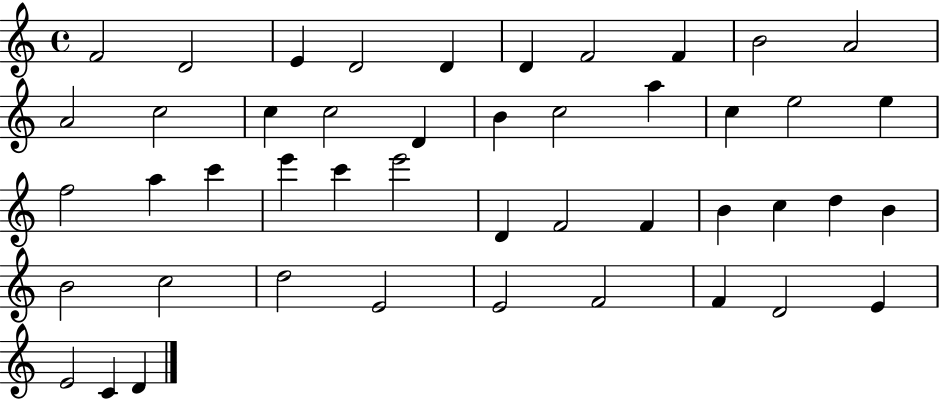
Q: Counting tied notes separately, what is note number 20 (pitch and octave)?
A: E5